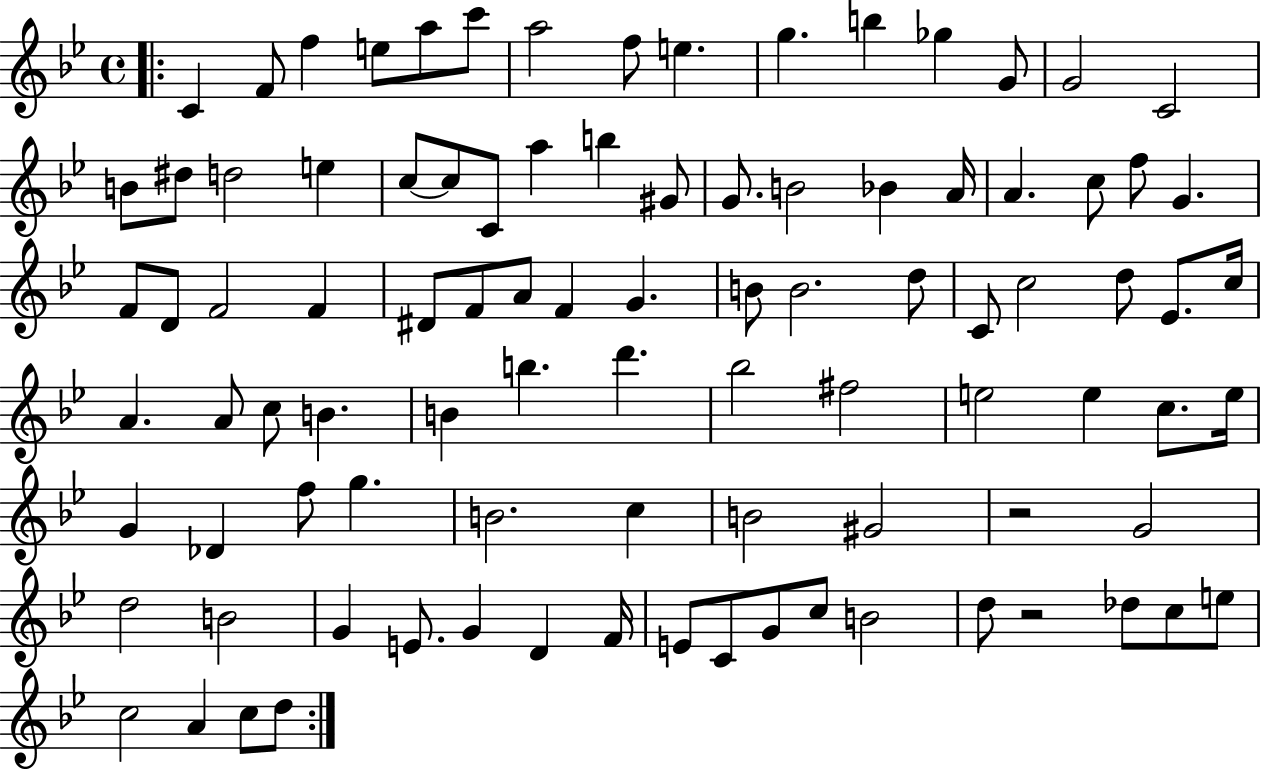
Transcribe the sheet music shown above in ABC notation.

X:1
T:
M:C
L:1/8
K:Bb
|: C2 F f2 =e a c' | a4 f =e3 | g3 =b2 _g2 =G | G4 C4 |
=B ^d =d4 =e2 | c- c C a2 =b2 ^G | G3/2 =B4 _B2 A/2 | A3 c f G3 |
F D F4 F2 | ^D F A F2 G3 | =B =B6 d | C c4 d E3/2 c/2 |
A3 A c =B3 | =B2 =b3 d'3 | b4 ^f4 | =e4 =e2 c3/2 =e/2 |
G2 _D2 f g3 | =B6 c2 | =B4 ^G4 | z4 G4 |
d4 =B4 | G2 =E3/2 G2 D2 F/2 | =E C G c =B4 | d z4 _d c =e |
c4 A2 c d :|